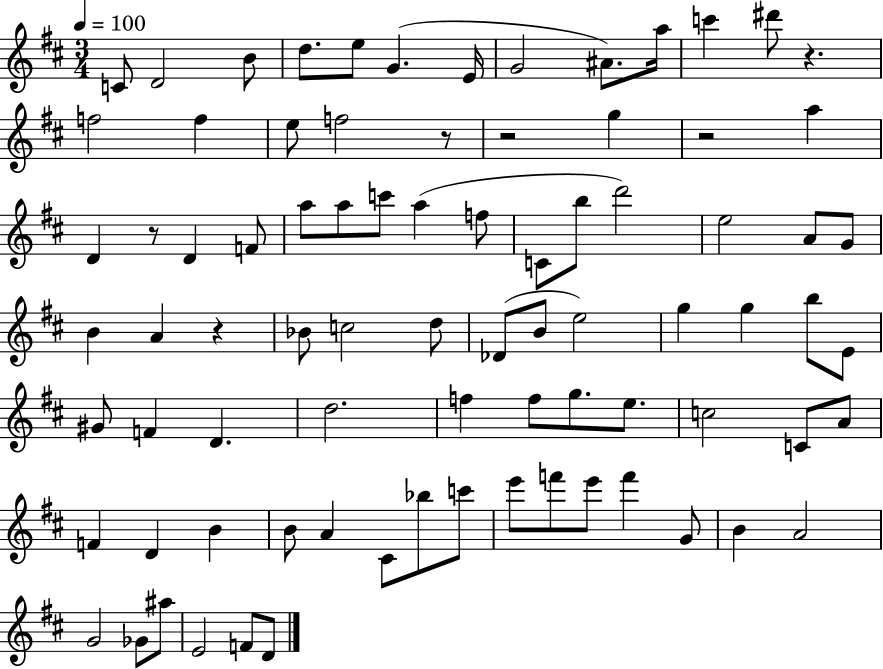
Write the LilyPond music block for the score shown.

{
  \clef treble
  \numericTimeSignature
  \time 3/4
  \key d \major
  \tempo 4 = 100
  c'8 d'2 b'8 | d''8. e''8 g'4.( e'16 | g'2 ais'8.) a''16 | c'''4 dis'''8 r4. | \break f''2 f''4 | e''8 f''2 r8 | r2 g''4 | r2 a''4 | \break d'4 r8 d'4 f'8 | a''8 a''8 c'''8 a''4( f''8 | c'8 b''8 d'''2) | e''2 a'8 g'8 | \break b'4 a'4 r4 | bes'8 c''2 d''8 | des'8( b'8 e''2) | g''4 g''4 b''8 e'8 | \break gis'8 f'4 d'4. | d''2. | f''4 f''8 g''8. e''8. | c''2 c'8 a'8 | \break f'4 d'4 b'4 | b'8 a'4 cis'8 bes''8 c'''8 | e'''8 f'''8 e'''8 f'''4 g'8 | b'4 a'2 | \break g'2 ges'8 ais''8 | e'2 f'8 d'8 | \bar "|."
}